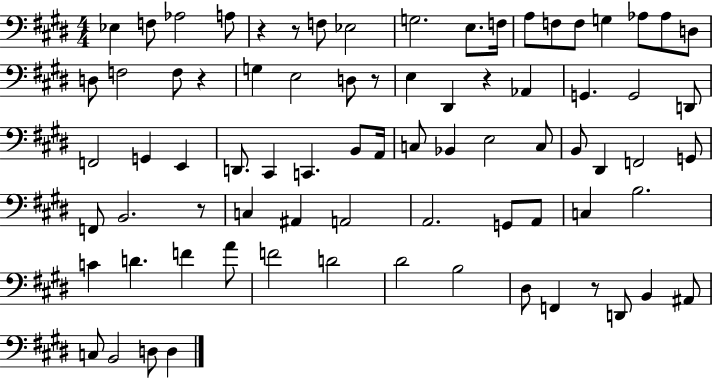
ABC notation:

X:1
T:
M:4/4
L:1/8
K:E clef=bass
_E,2 =F, _A,4 =A, | z2 z =F, _E,4 | =G,6 E,3/2 =F,/2 | A, =F, =F, =G,2 _A, _A, =D, |
=D, =F,4 =F, z2 | =G,2 E,4 =D, z | E,2 D,,2 z2 _A,,2 | =G,,3 =G,,4 =D,, |
=F,,4 =G,,2 E,,2 | =D,,3/2 C,,2 =C,,3 B,, A,,/2 | =C, _B,,2 E,4 =C, | B,, D,,2 =F,,4 =G,, |
=F,, B,,6 z | =C,2 ^A,,2 =A,,4 | A,,6 =G,, A,, | =C,2 B,6 |
=C2 =D3 =F2 A | =F4 =D4 | D4 B,4 | D, =F,,2 z =D,, B,,2 ^A,, |
=C, B,,4 =D, =D,2 |]